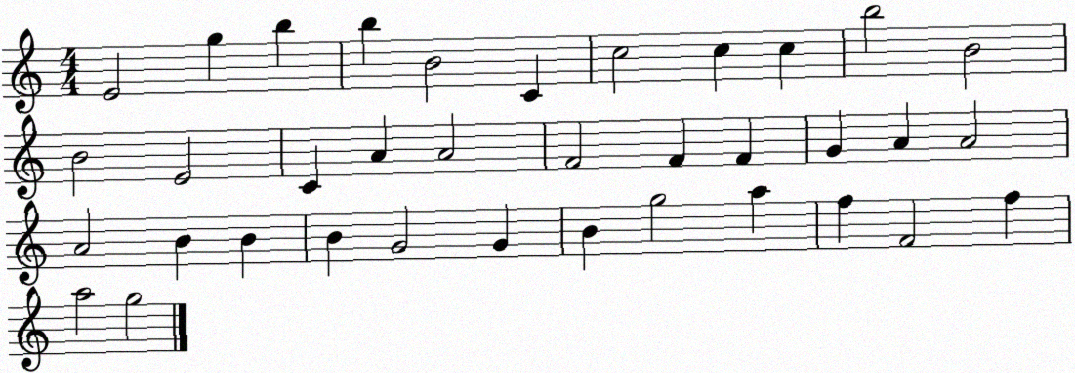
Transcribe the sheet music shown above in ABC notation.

X:1
T:
M:4/4
L:1/8
K:C
E4 g2 b2 | b2 B4 C2 | c4 c2 c2 | b4 B4 |
B4 E4 | C2 A2 A4 | F4 F2 F2 | G2 A2 A4 |
A4 B2 B2 | B2 G4 G2 | B2 g4 a2 | f2 F4 f2 |
a4 g4 |]